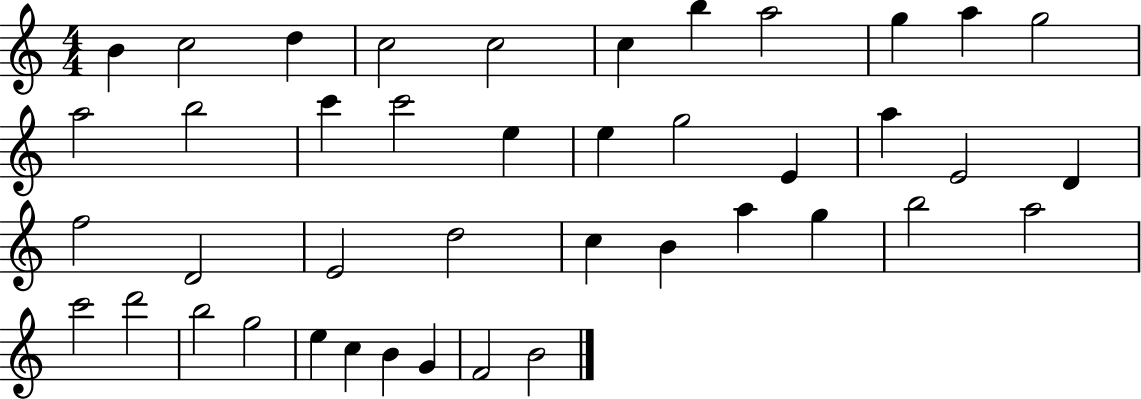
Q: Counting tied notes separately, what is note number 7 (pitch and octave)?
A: B5